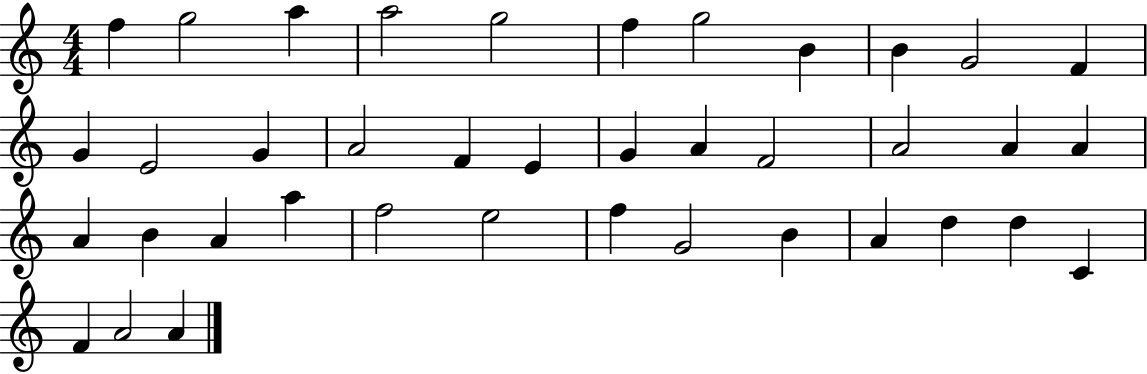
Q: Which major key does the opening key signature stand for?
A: C major